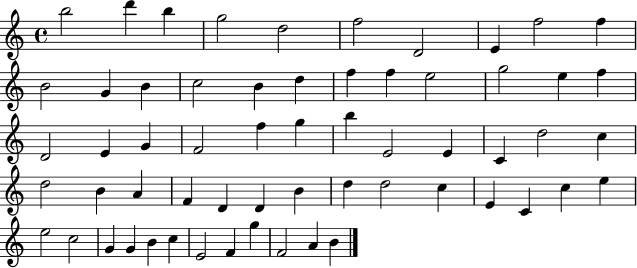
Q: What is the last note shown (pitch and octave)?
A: B4